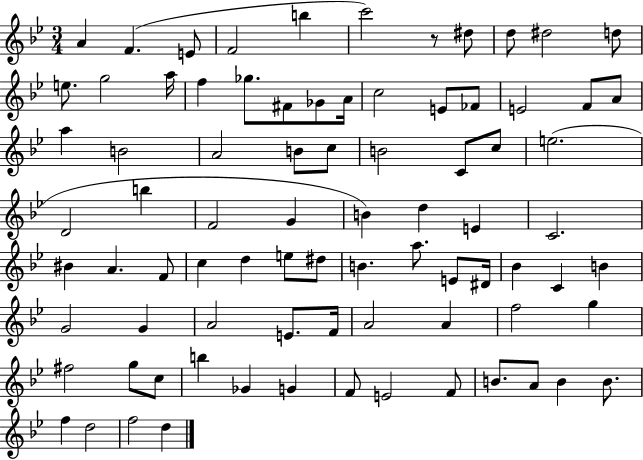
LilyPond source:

{
  \clef treble
  \numericTimeSignature
  \time 3/4
  \key bes \major
  a'4 f'4.( e'8 | f'2 b''4 | c'''2) r8 dis''8 | d''8 dis''2 d''8 | \break e''8. g''2 a''16 | f''4 ges''8. fis'8 ges'8 a'16 | c''2 e'8 fes'8 | e'2 f'8 a'8 | \break a''4 b'2 | a'2 b'8 c''8 | b'2 c'8 c''8 | e''2.( | \break d'2 b''4 | f'2 g'4 | b'4) d''4 e'4 | c'2. | \break bis'4 a'4. f'8 | c''4 d''4 e''8 dis''8 | b'4. a''8. e'8 dis'16 | bes'4 c'4 b'4 | \break g'2 g'4 | a'2 e'8. f'16 | a'2 a'4 | f''2 g''4 | \break fis''2 g''8 c''8 | b''4 ges'4 g'4 | f'8 e'2 f'8 | b'8. a'8 b'4 b'8. | \break f''4 d''2 | f''2 d''4 | \bar "|."
}